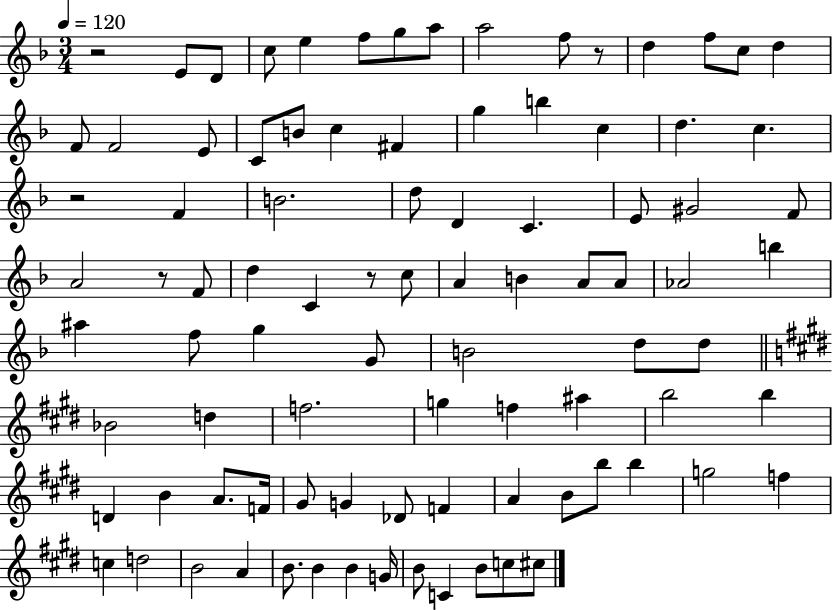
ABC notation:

X:1
T:
M:3/4
L:1/8
Q:1/4=120
K:F
z4 E D | c e2 f g a | a4 f z | d2 f c d2 |
F F4 E | C =B c2 ^F2 | g2 =b2 c2 | d3 c3 |
z4 F2 | =B6 | d D2 C3 | E ^G4 F |
A4 z F | d2 C2 z c | A2 =B2 A A | _A4 =b2 |
^a2 f g2 G | =B4 d d ||
K:E
_B4 =d2 | =f6 | =g2 =f2 ^a2 | b4 b2 |
=D2 B2 A3/2 =F/2 | G =G2 _D =F2 | A2 B b b2 | =g4 =f2 |
=c2 =d4 | B4 A2 | B3/2 B2 B2 =G/2 | B =C2 B =c ^c |]